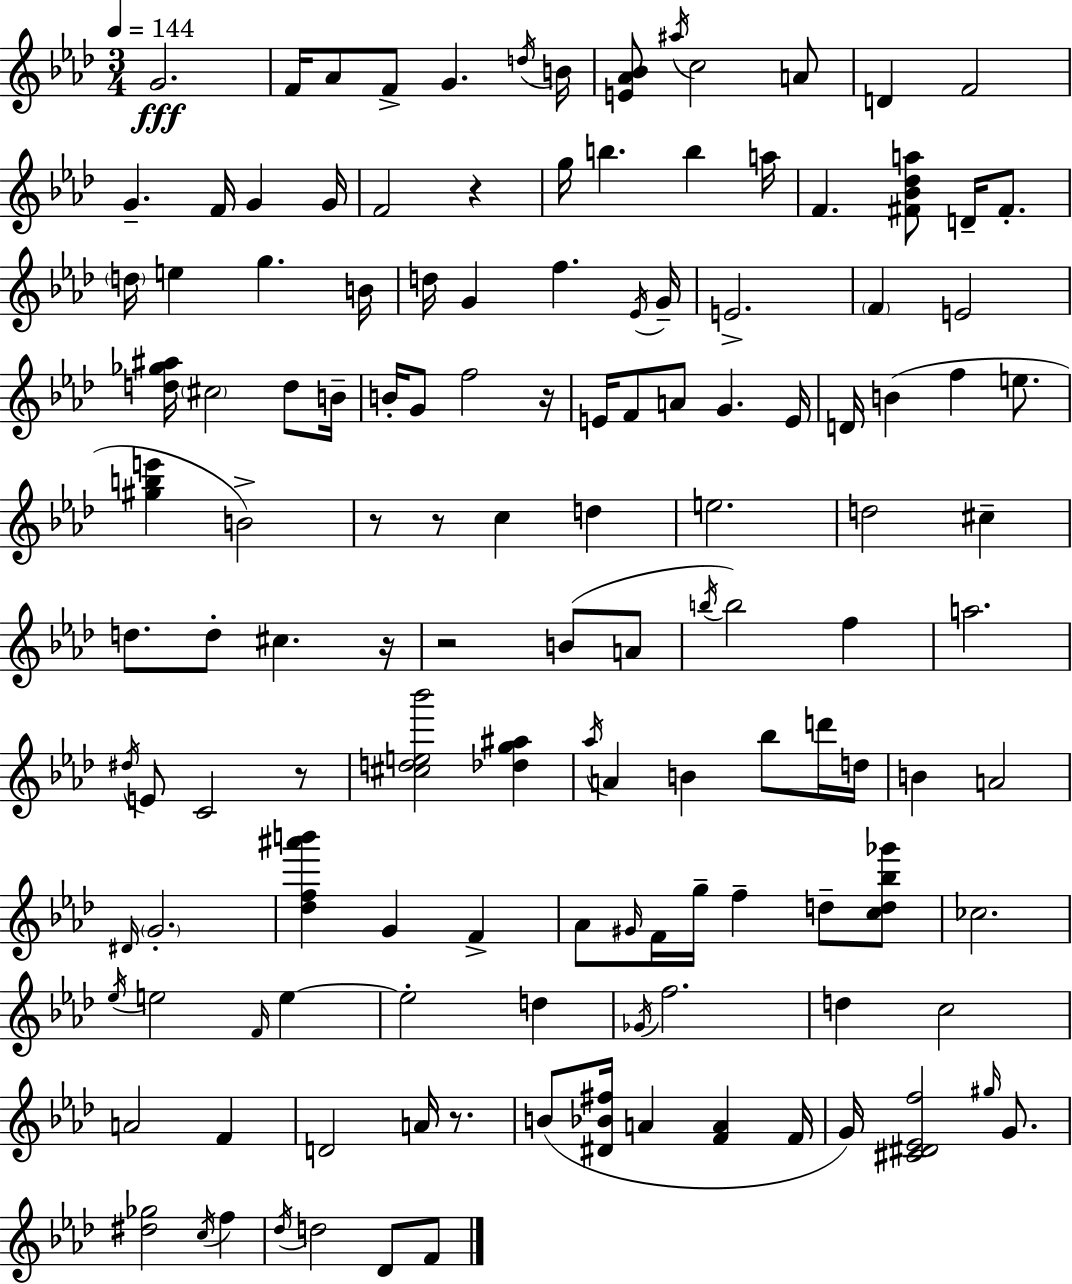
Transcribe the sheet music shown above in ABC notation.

X:1
T:
M:3/4
L:1/8
Q:1/4=144
K:Fm
!fff!G6 | F/2 A !accent!F G3 {/=d/2} =B/2 | [=EAB] {/^a/2} c4 =A | =D2 F4 |
!tenuto!G3 F/2 G2 G/2 | F4 z2 | g/2 =b3 =b2 =a/2 | F3 [^FBd=a] !tenuto!=D/2 .^F3/2 |
=d/2 =e2 g3 =B/2 | =d/2 G2 f3 {/E/2} !tenuto!G/2 | !accent!=E6 | F2 =E4 |
[=d_g^a]/2 ^c4 =d !tenuto!=B/2 | .=B/2 G f4 z/2 | =E/2 F =A G3 =E/2 | =D/2 (=B2 f2 =e3/2 |
[^g=b=e']2 !accent!=B4) | z z c2 =d2 | =e6 | =d4 !tenuto!^c2 |
=d3/2 .=d ^c3 z/2 | z4 (=B =A | {/=b/2} =b4) f2 | =a6 |
{/^d/2} =E C4 z | [^c=d=eb']4 [_dg^a]2 | {/a/2} =A2 =B2 _b =d'/2 =d/2 | =B2 =A4 |
{^D/2} .G6 | [df^a'=b']2 G2 !accent!F2 | A {^G/2} F/2 !tenuto!=g/2 !tenuto!f2 !tenuto!=d [c=db_g'] | _c6 |
{/e/2} =e4 {F/2} =e2- | .=e4 =d2 | {/_G/2} f6 | =d2 c4 |
=A4 F2 | =D4 =A/2 z3/2 | (=B [^D_B^f]/2 =A2 [=F=A]2 =F/2 | G/2) [^C^DEf]4 {^g/2} =G3/2 |
[^d_g]4 {/c/2} f2 | {/d/2} =d4 _D F |]